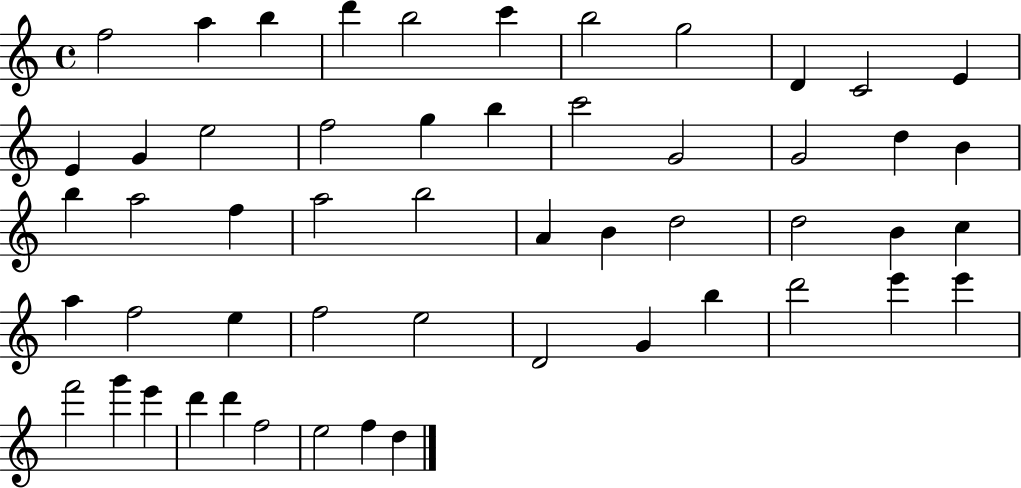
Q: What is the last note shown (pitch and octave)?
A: D5